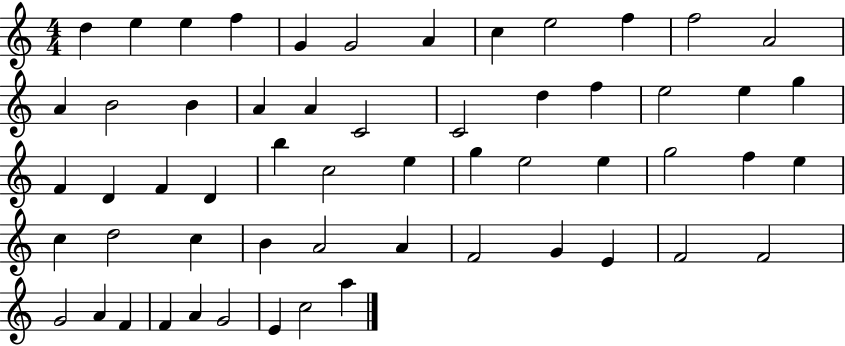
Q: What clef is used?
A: treble